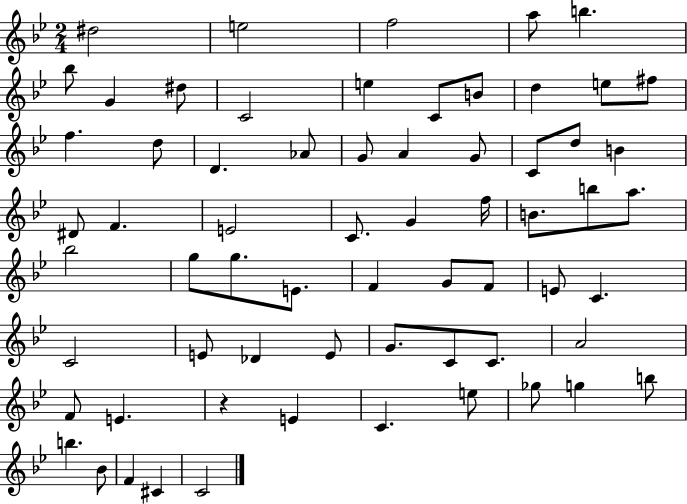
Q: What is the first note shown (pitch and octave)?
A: D#5